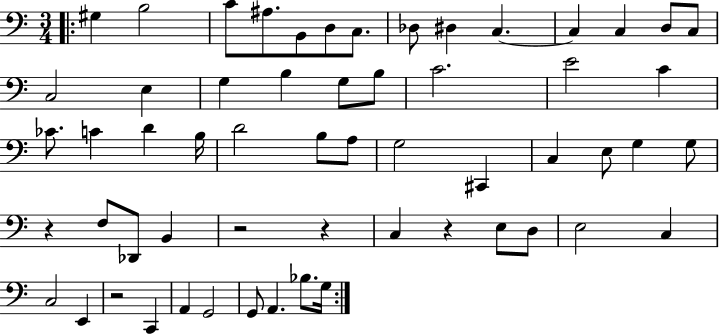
{
  \clef bass
  \numericTimeSignature
  \time 3/4
  \key c \major
  \repeat volta 2 { \bar ".|:" gis4 b2 | c'8 ais8. b,8 d8 c8. | des8 dis4 c4.~ | c4 c4 d8 c8 | \break c2 e4 | g4 b4 g8 b8 | c'2. | e'2 c'4 | \break ces'8. c'4 d'4 b16 | d'2 b8 a8 | g2 cis,4 | c4 e8 g4 g8 | \break r4 f8 des,8 b,4 | r2 r4 | c4 r4 e8 d8 | e2 c4 | \break c2 e,4 | r2 c,4 | a,4 g,2 | g,8 a,4. bes8. g16 | \break }
}